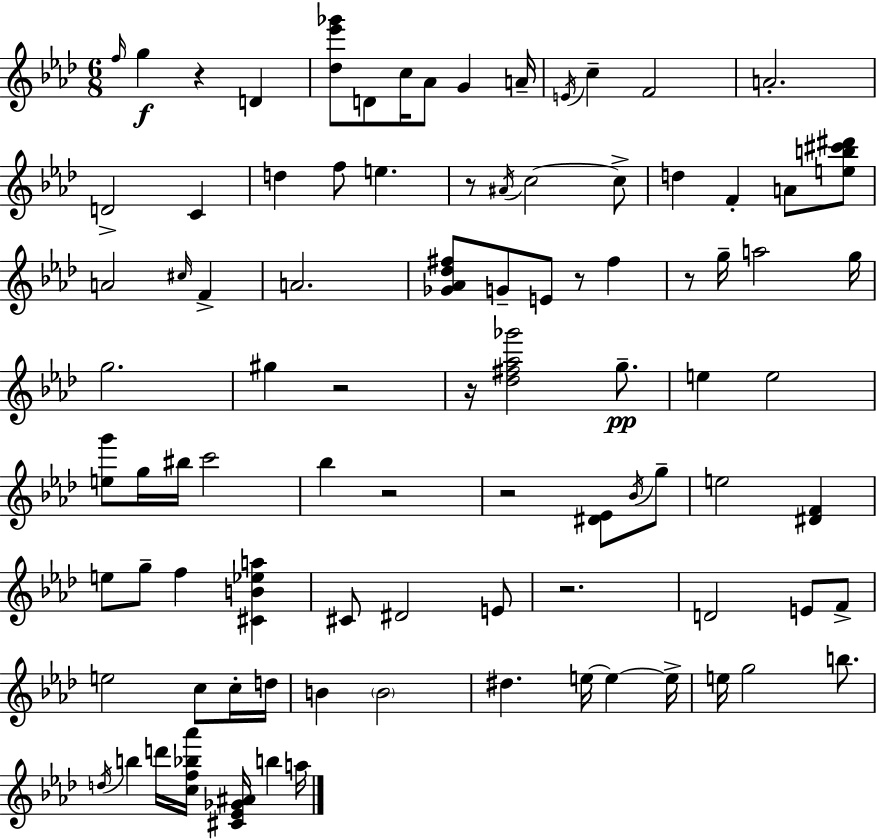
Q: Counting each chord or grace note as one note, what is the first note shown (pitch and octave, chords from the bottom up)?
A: F5